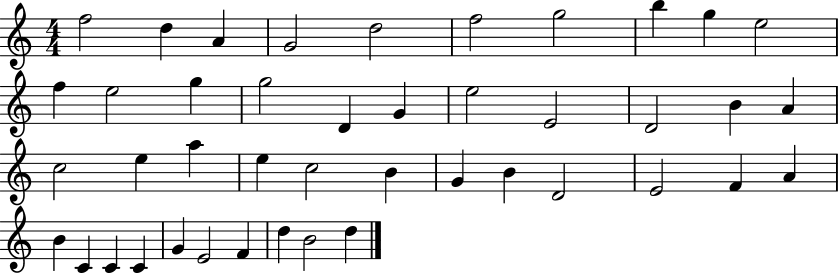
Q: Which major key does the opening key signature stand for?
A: C major